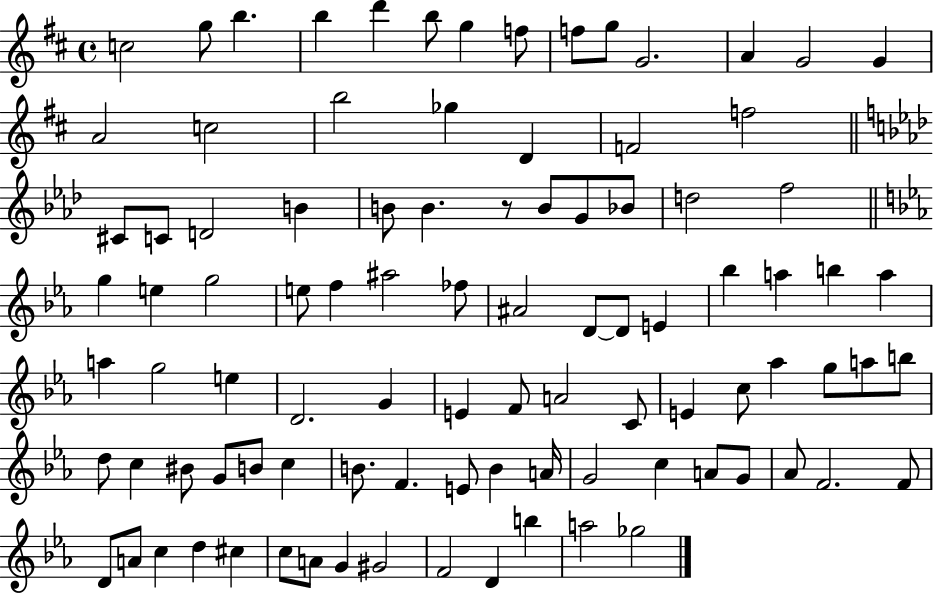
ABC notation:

X:1
T:
M:C
L:1/8
K:D
=c4 g b3 | b2 d'2 b g2 =f | =f g G6 | A2 G4 G2 |
A4 =c4 | b4 _g2 D2 | =F4 =f4 ||
K:Fm
^C =C =D4 =B2 | =B =B3 z =B G _B | =d4 f4 ||
K:Cm
g2 =e2 g4 | =e f2 ^a4 _f | ^A4 D- D =E2 | b2 =a2 =b2 =a2 |
=a2 g4 =e2 | D6 G2 | =E2 F =A4 C | =E2 c a2 g =a =b |
d c2 ^B G =B c2 | =B3/2 F3 =E =B2 =A/2 | G4 c2 =A G | A F6 F |
D =A c2 d2 ^c2 | c =A G2 ^G4 | F4 D2 =b2 | =a4 _g4 |]